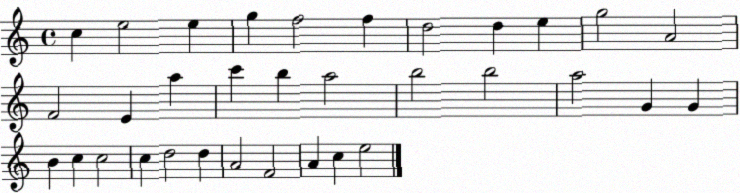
X:1
T:
M:C
L:1/8
K:C
c2 e4 e2 | g2 f4 f2 | d4 d2 e2 | g4 A4 |
F4 E2 a2 | c'2 b2 a4 | b4 b4 | a4 G2 G2 |
B2 c2 c4 | c2 d4 d2 | A4 F4 | A2 c2 e4 |]